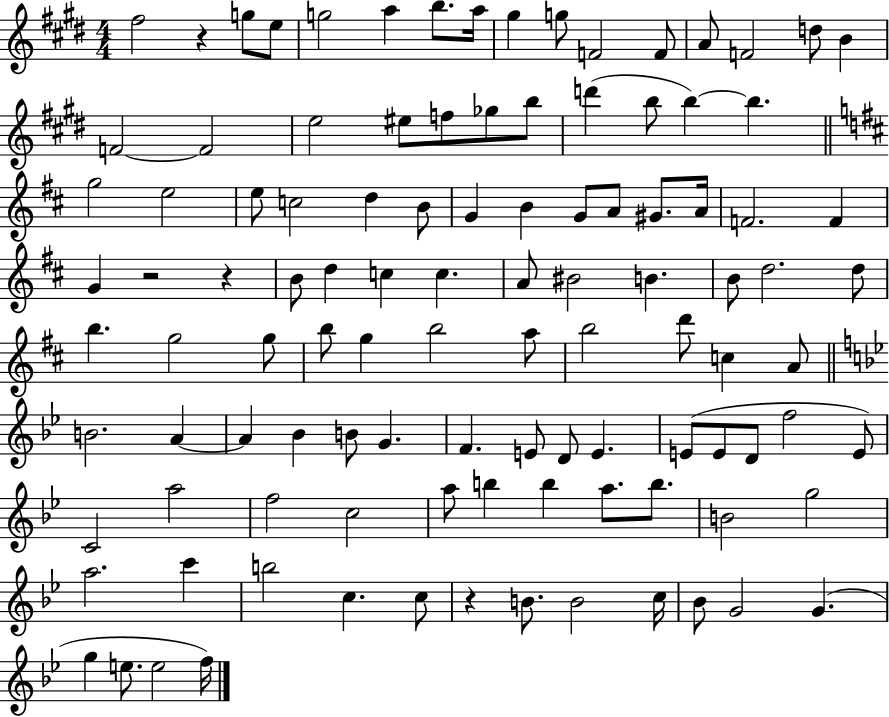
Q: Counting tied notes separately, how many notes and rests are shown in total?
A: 107